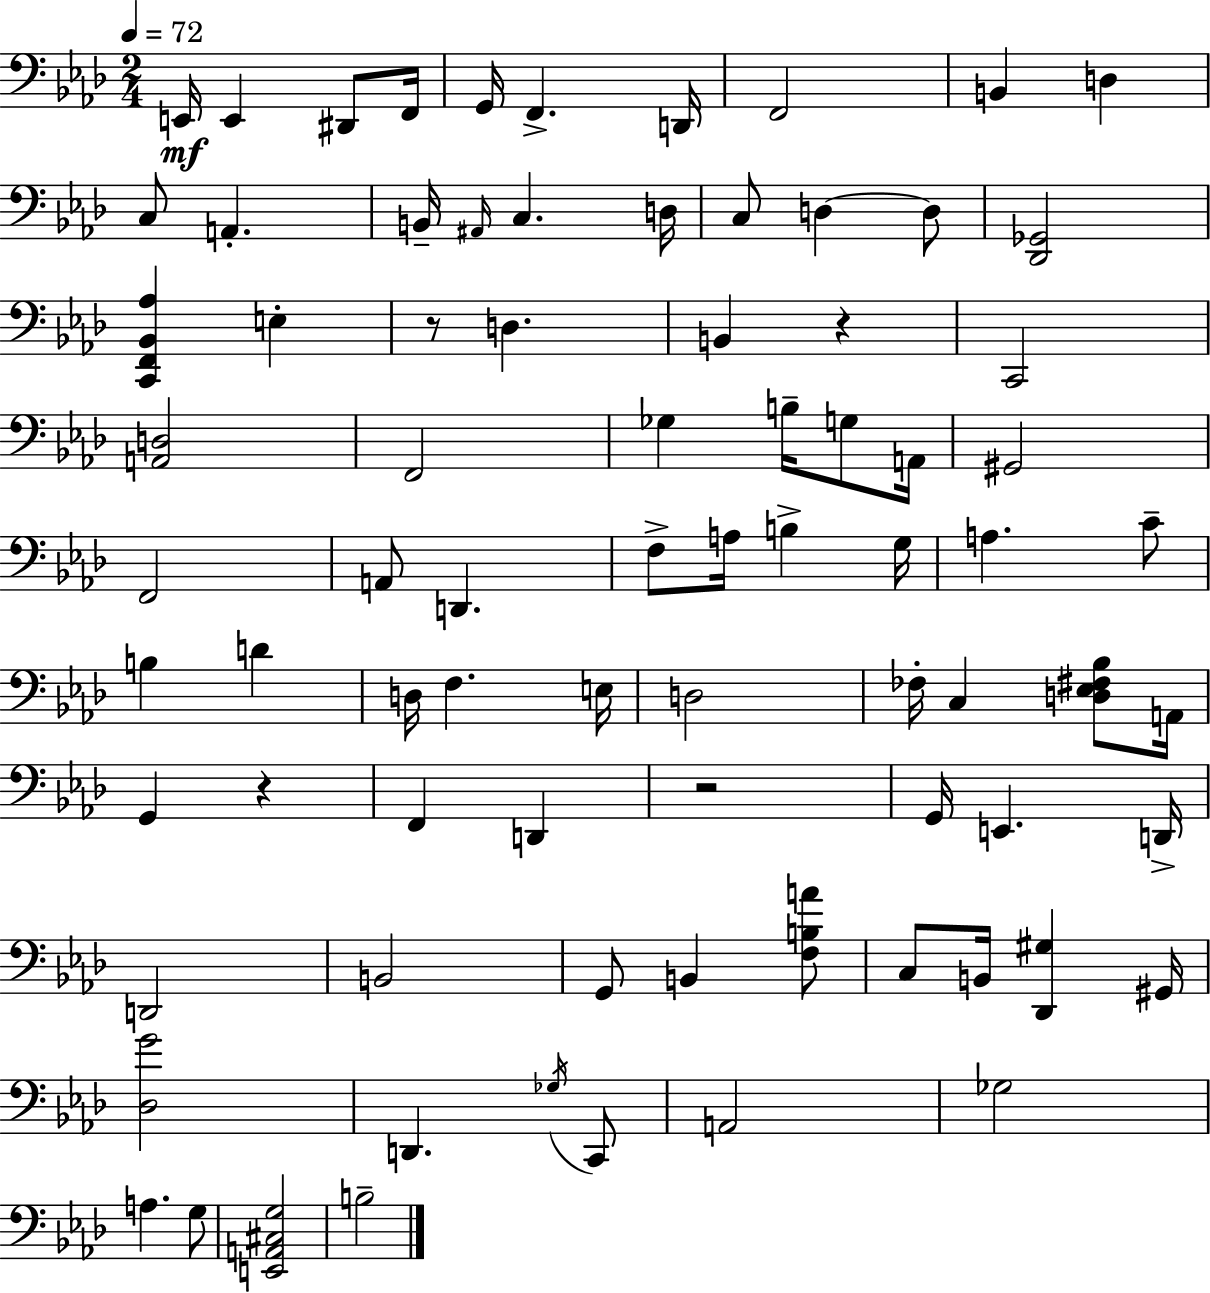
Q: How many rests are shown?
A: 4